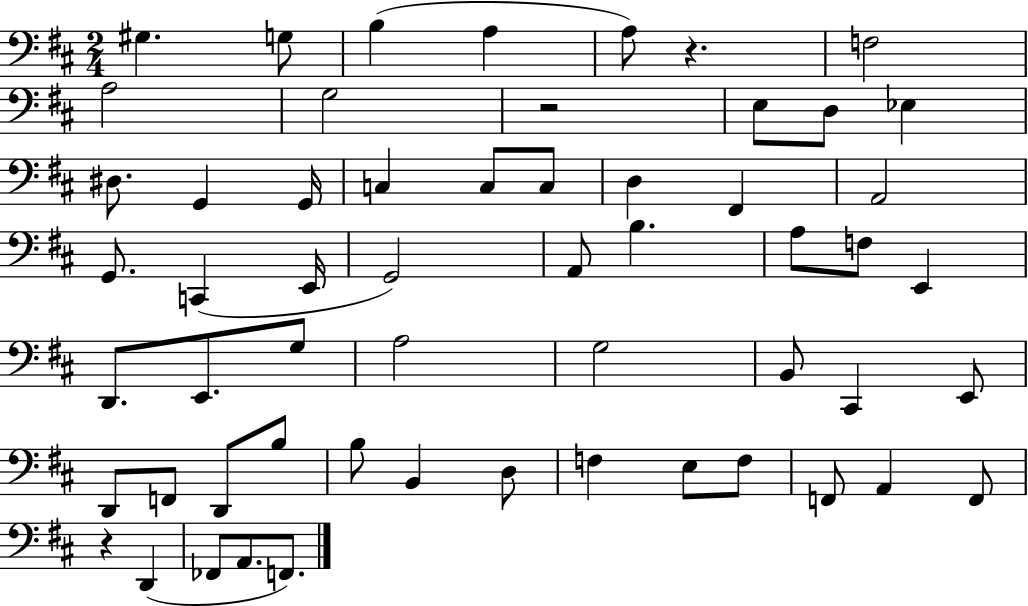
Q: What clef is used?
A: bass